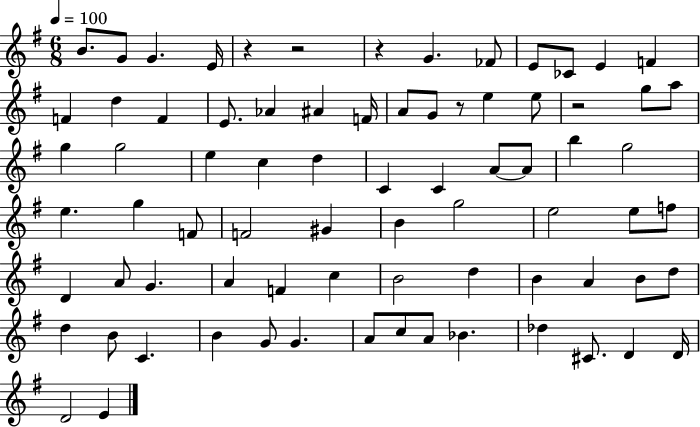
B4/e. G4/e G4/q. E4/s R/q R/h R/q G4/q. Fb4/e E4/e Cb4/e E4/q F4/q F4/q D5/q F4/q E4/e. Ab4/q A#4/q F4/s A4/e G4/e R/e E5/q E5/e R/h G5/e A5/e G5/q G5/h E5/q C5/q D5/q C4/q C4/q A4/e A4/e B5/q G5/h E5/q. G5/q F4/e F4/h G#4/q B4/q G5/h E5/h E5/e F5/e D4/q A4/e G4/q. A4/q F4/q C5/q B4/h D5/q B4/q A4/q B4/e D5/e D5/q B4/e C4/q. B4/q G4/e G4/q. A4/e C5/e A4/e Bb4/q. Db5/q C#4/e. D4/q D4/s D4/h E4/q